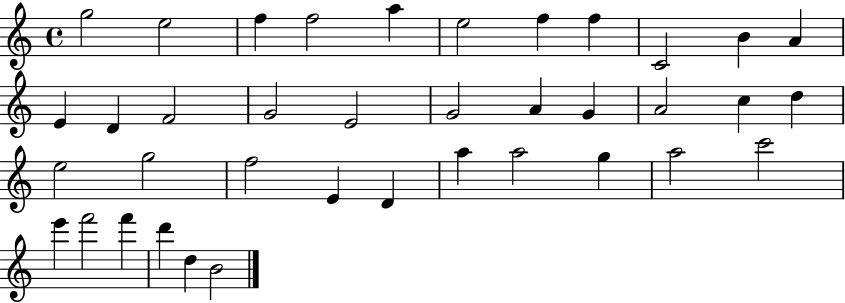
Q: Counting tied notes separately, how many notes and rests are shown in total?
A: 38